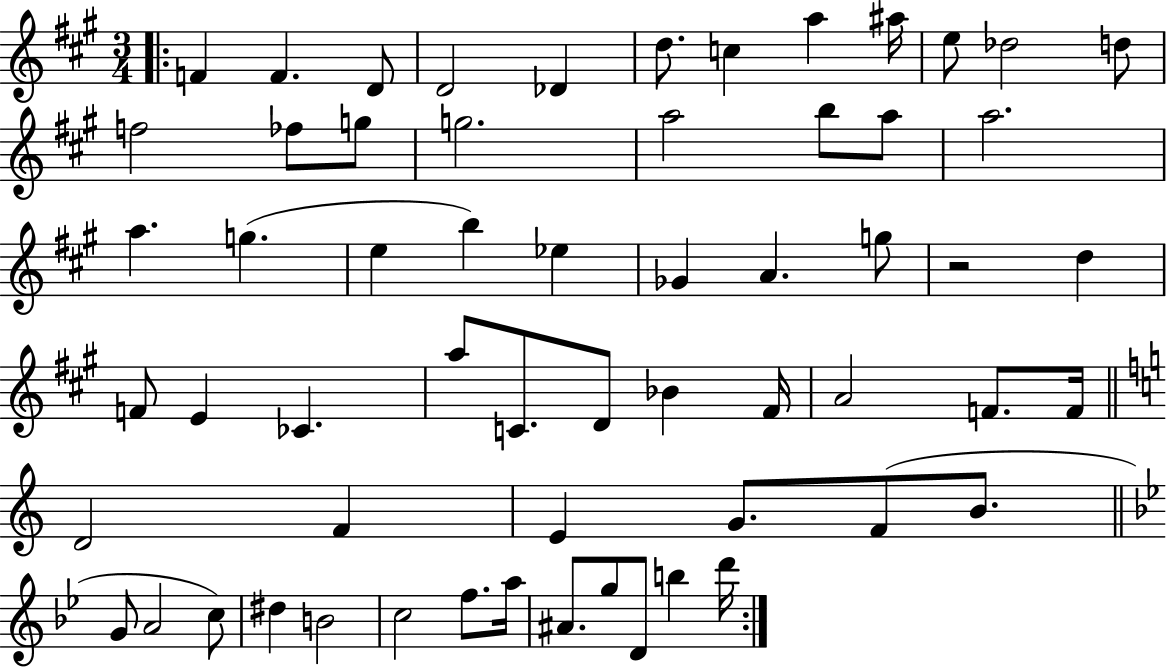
F4/q F4/q. D4/e D4/h Db4/q D5/e. C5/q A5/q A#5/s E5/e Db5/h D5/e F5/h Fb5/e G5/e G5/h. A5/h B5/e A5/e A5/h. A5/q. G5/q. E5/q B5/q Eb5/q Gb4/q A4/q. G5/e R/h D5/q F4/e E4/q Cb4/q. A5/e C4/e. D4/e Bb4/q F#4/s A4/h F4/e. F4/s D4/h F4/q E4/q G4/e. F4/e B4/e. G4/e A4/h C5/e D#5/q B4/h C5/h F5/e. A5/s A#4/e. G5/e D4/e B5/q D6/s